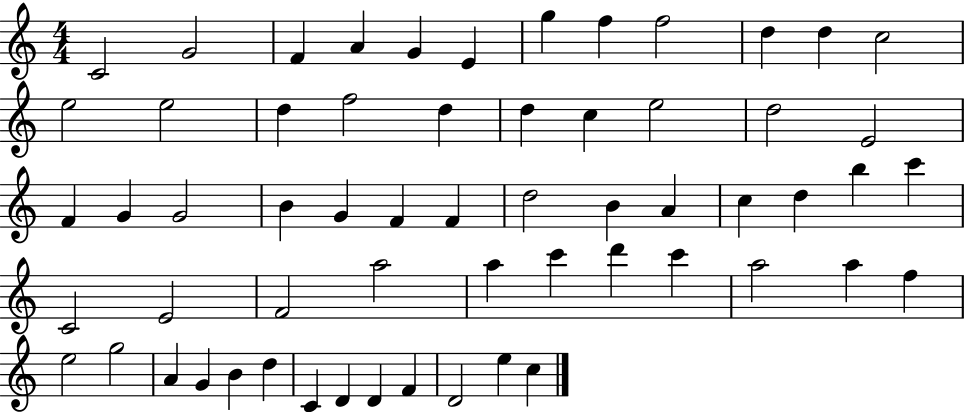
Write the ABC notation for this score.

X:1
T:
M:4/4
L:1/8
K:C
C4 G4 | F2 A2 G2 E2 | g2 f2 f4 | d2 d2 c4 |
e4 e4 | d2 f4 d2 | d2 c2 e4 | d4 E4 |
F2 G2 G4 | B2 G2 F2 F2 | d4 B2 A2 | c2 d2 b2 c'2 |
C4 E4 | F4 a4 | a2 c'2 d'2 c'2 | a4 a2 f2 |
e4 g4 | A2 G2 B2 d2 | C2 D2 D2 F2 | D4 e2 c2 |]